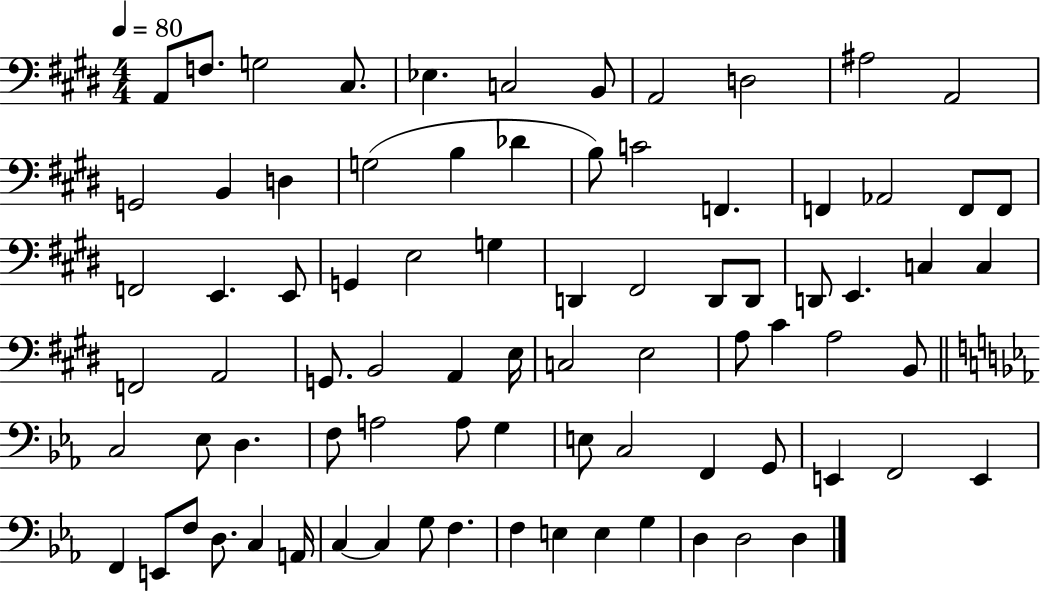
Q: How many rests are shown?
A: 0